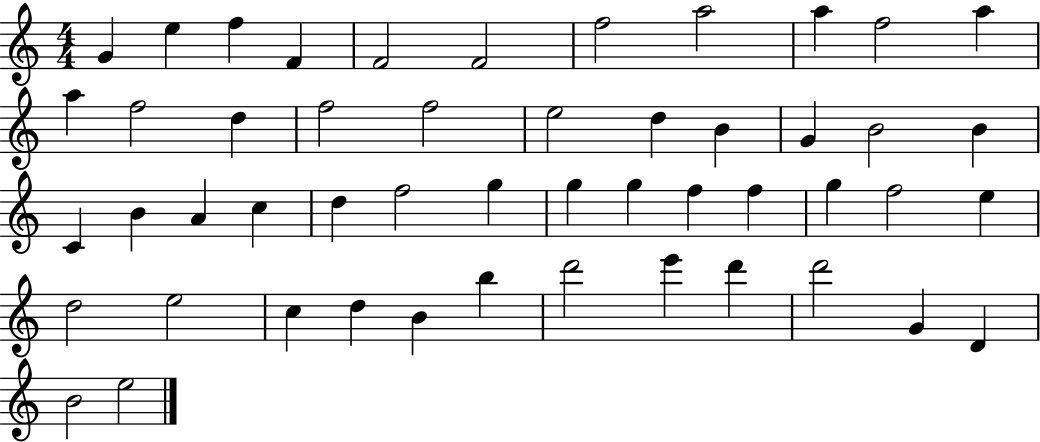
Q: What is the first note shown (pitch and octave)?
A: G4